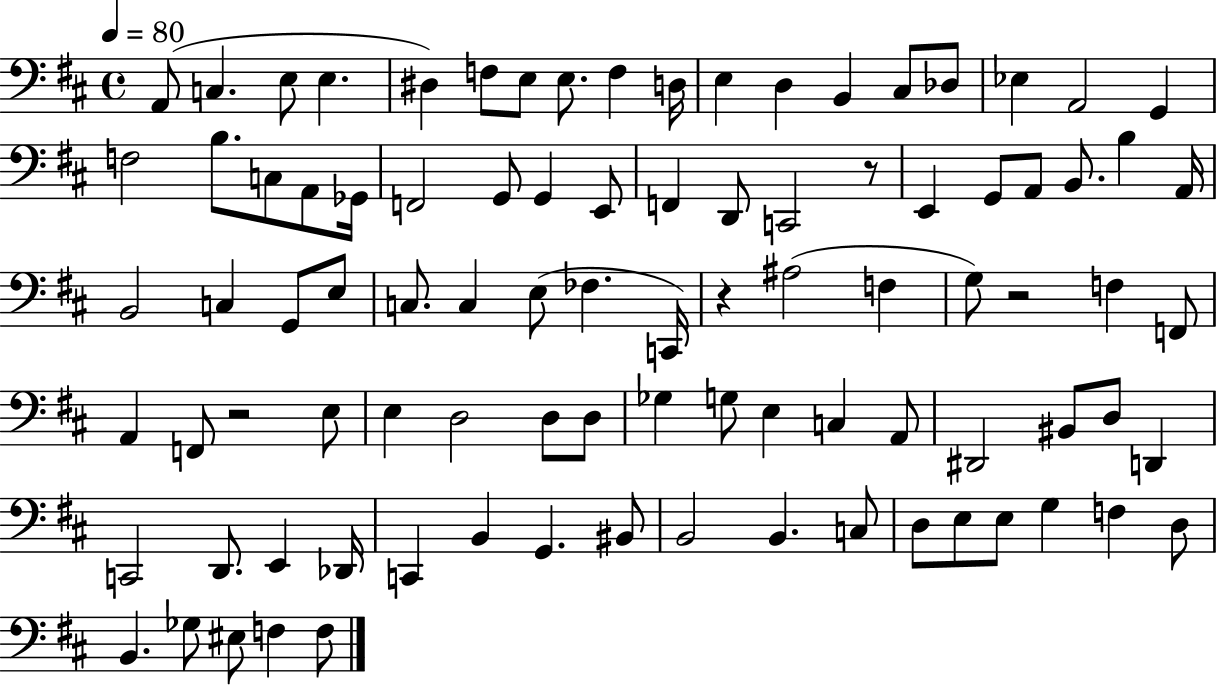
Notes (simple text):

A2/e C3/q. E3/e E3/q. D#3/q F3/e E3/e E3/e. F3/q D3/s E3/q D3/q B2/q C#3/e Db3/e Eb3/q A2/h G2/q F3/h B3/e. C3/e A2/e Gb2/s F2/h G2/e G2/q E2/e F2/q D2/e C2/h R/e E2/q G2/e A2/e B2/e. B3/q A2/s B2/h C3/q G2/e E3/e C3/e. C3/q E3/e Fb3/q. C2/s R/q A#3/h F3/q G3/e R/h F3/q F2/e A2/q F2/e R/h E3/e E3/q D3/h D3/e D3/e Gb3/q G3/e E3/q C3/q A2/e D#2/h B#2/e D3/e D2/q C2/h D2/e. E2/q Db2/s C2/q B2/q G2/q. B#2/e B2/h B2/q. C3/e D3/e E3/e E3/e G3/q F3/q D3/e B2/q. Gb3/e E#3/e F3/q F3/e